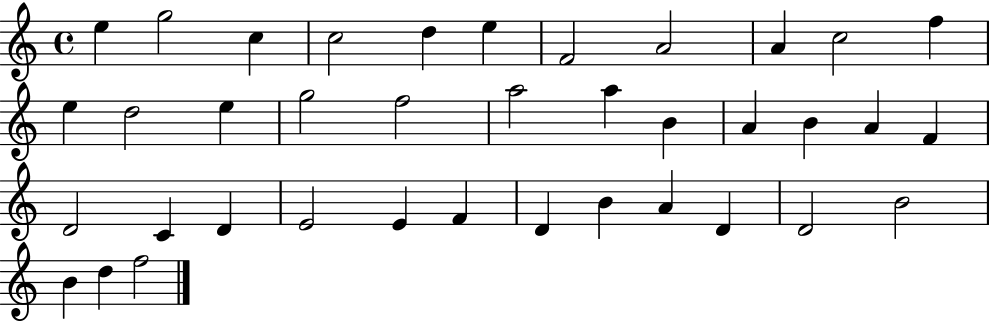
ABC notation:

X:1
T:
M:C
L:1/8
K:C
e2 g4 c2 | c4 d2 e2 | F4 A4 | A2 c4 f2 |
e2 d4 e2 | g4 f4 | a4 a2 B2 | A2 B2 A2 F2 |
D4 C2 D2 | E4 E2 F2 | D2 B2 A2 D2 | D4 B4 |
B2 d2 f4 |]